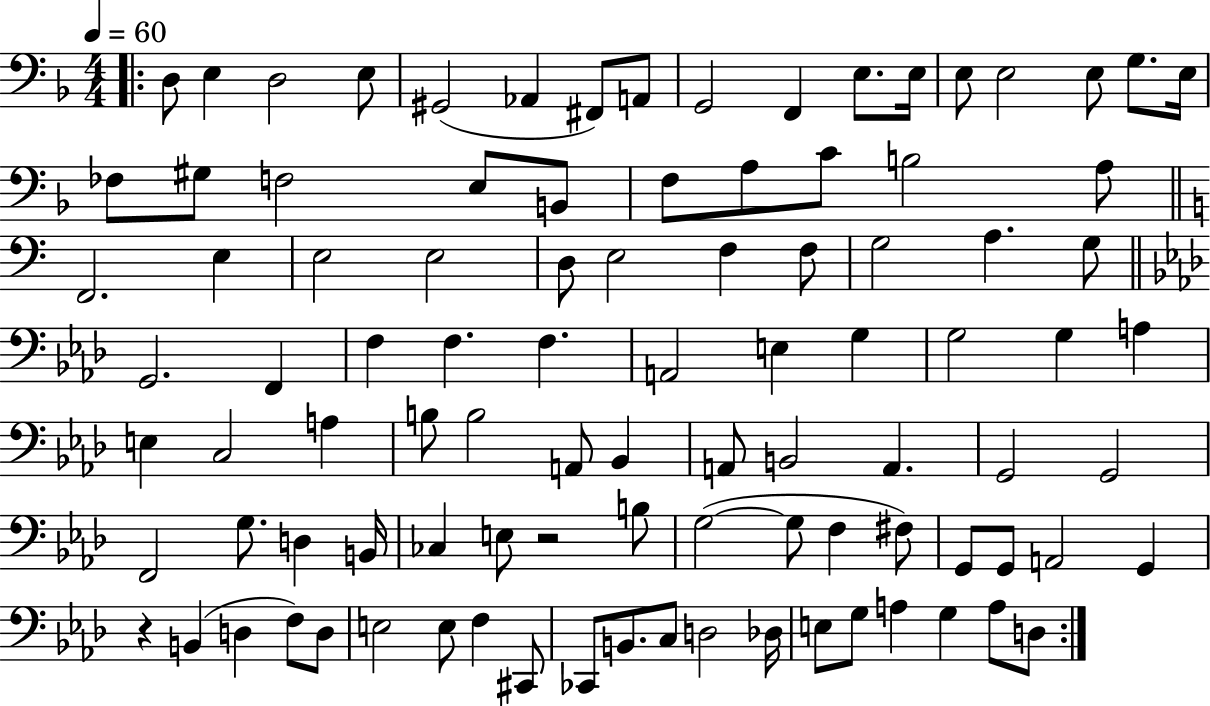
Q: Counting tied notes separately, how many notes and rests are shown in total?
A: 97